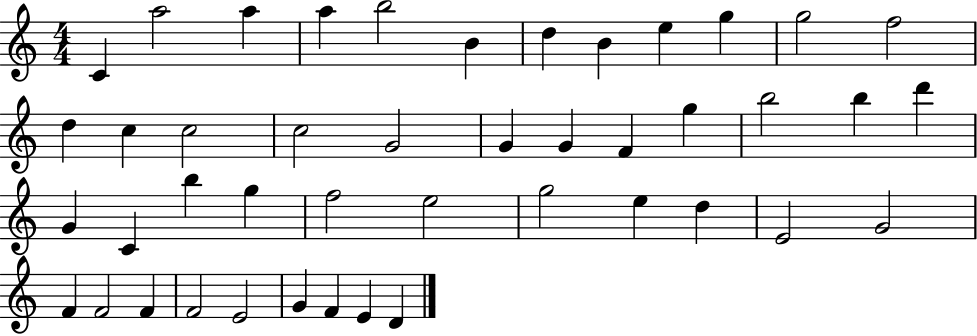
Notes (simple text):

C4/q A5/h A5/q A5/q B5/h B4/q D5/q B4/q E5/q G5/q G5/h F5/h D5/q C5/q C5/h C5/h G4/h G4/q G4/q F4/q G5/q B5/h B5/q D6/q G4/q C4/q B5/q G5/q F5/h E5/h G5/h E5/q D5/q E4/h G4/h F4/q F4/h F4/q F4/h E4/h G4/q F4/q E4/q D4/q